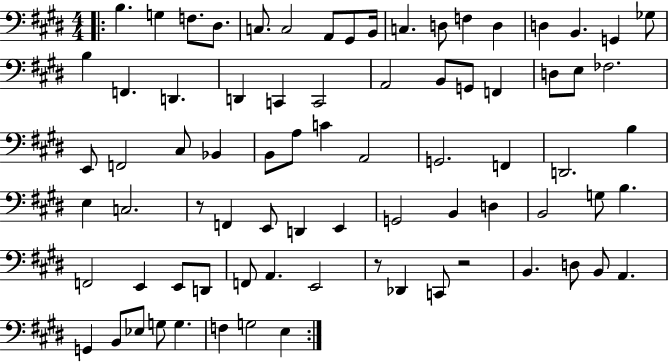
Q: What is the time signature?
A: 4/4